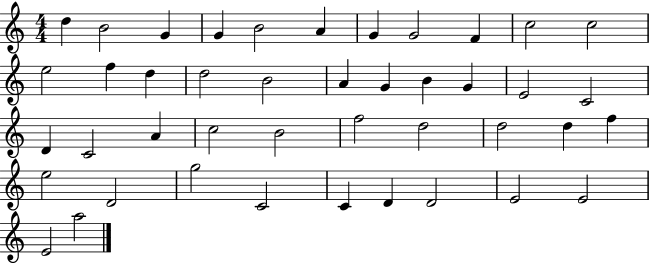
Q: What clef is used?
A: treble